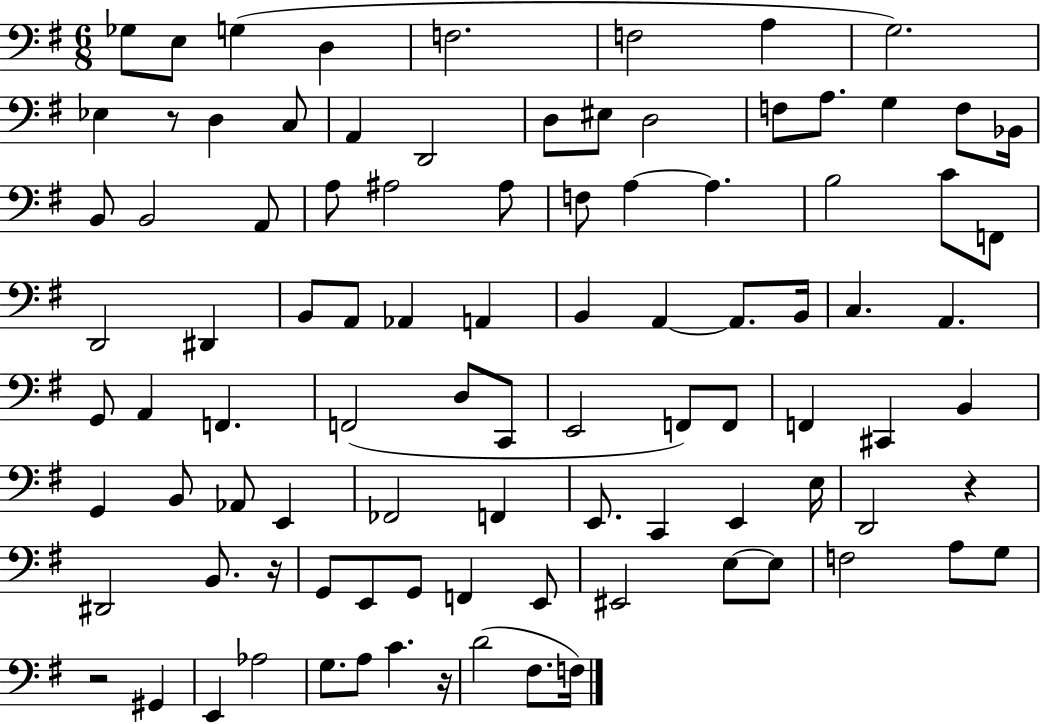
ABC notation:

X:1
T:
M:6/8
L:1/8
K:G clef=bass
_G, E, (=G,2 D,2 | =F,6 | =F,4 A,2 | G,6) |
_E,2 z D,2 C, | A,,2 D,,4 | D, ^E, D,4 | =F, A,3/2 G,2 =F, _B,,/2 |
B,, B,,4 A,, | A, ^A,4 ^A, | =F, A,2- A,3 | B,4 C =F,, |
D,,4 ^D,,2 | B,, A,, _A,,2 =A,,2 | B,,2 A,,2- A,,3/2 B,,/2 | C,3 A,,3 |
G,, A,,2 =F,,3 | (=F,,4 D, C,, | E,,4 =F,,) =F,, | =F,,2 ^C,,2 B,,2 |
G,,2 B,, _A,, E,,2 | _F,,4 =F,,2 | E,,3/2 C,,2 E,,2 E,/2 | D,,4 z2 |
^D,,4 B,,3/2 z/2 | G,, E,, G,, =F,,2 E,, | ^E,,4 =E,- =E, | =F,4 A, G, |
z4 ^G,,2 | E,,2 _A,4 | G,3/2 A, C3 z/2 | (D4 F,3/2 =F,/2) |]